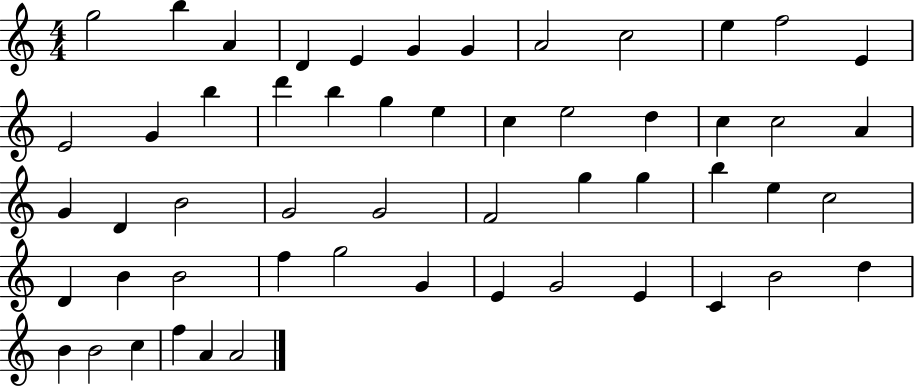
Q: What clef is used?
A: treble